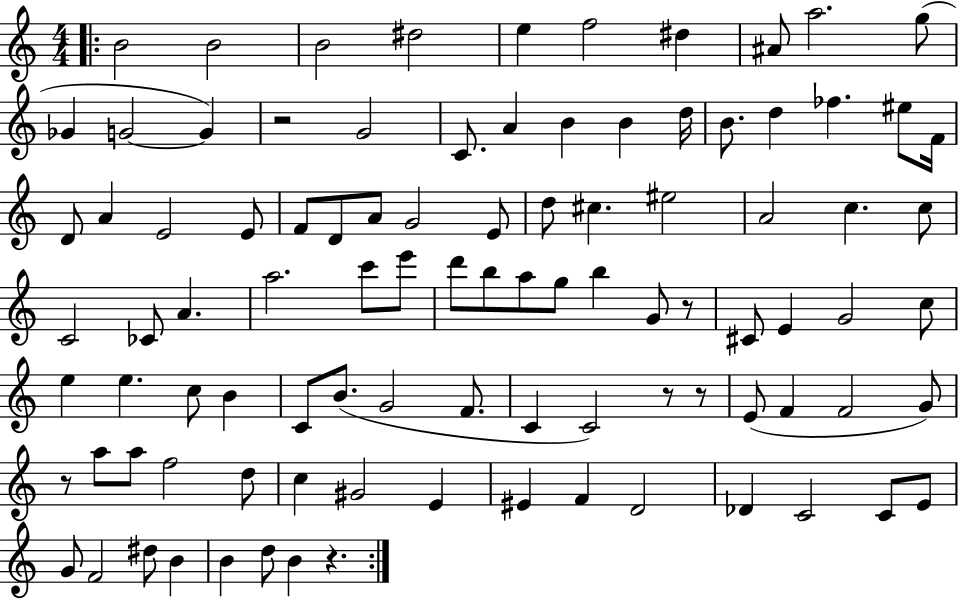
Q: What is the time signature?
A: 4/4